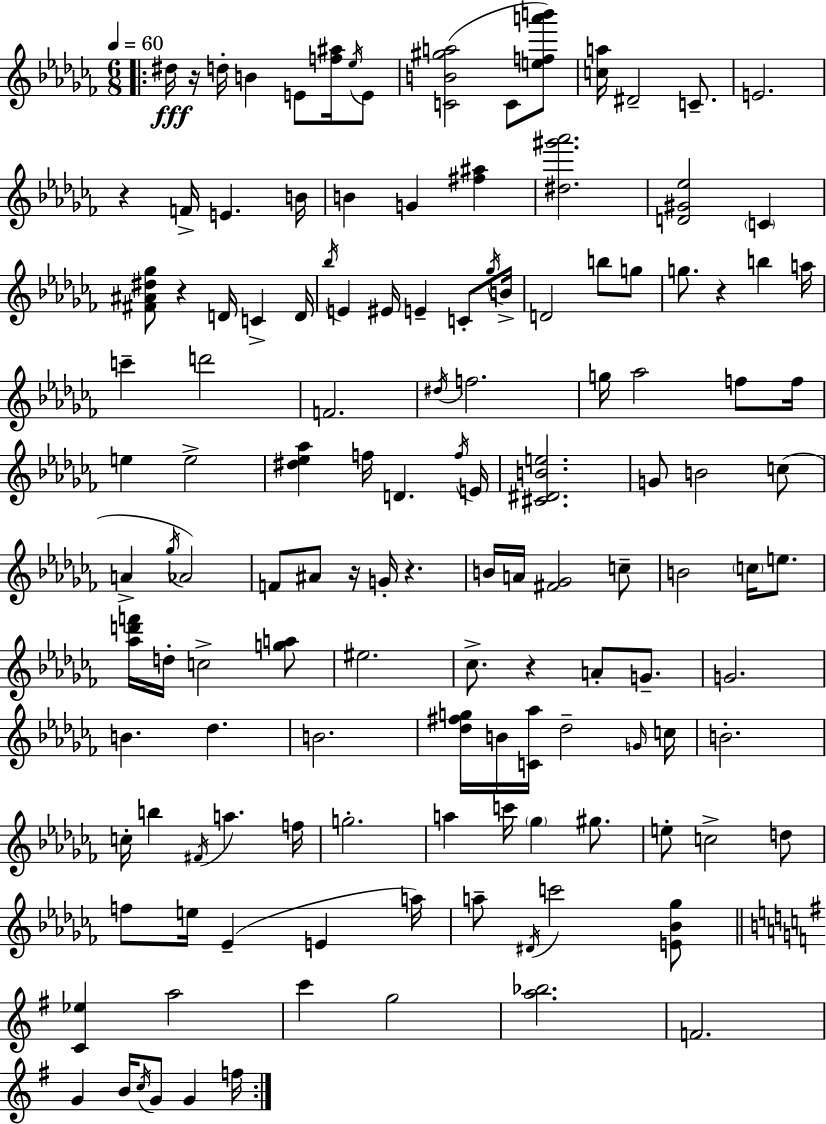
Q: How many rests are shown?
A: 7